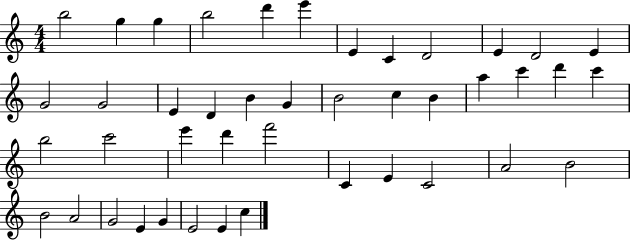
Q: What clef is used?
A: treble